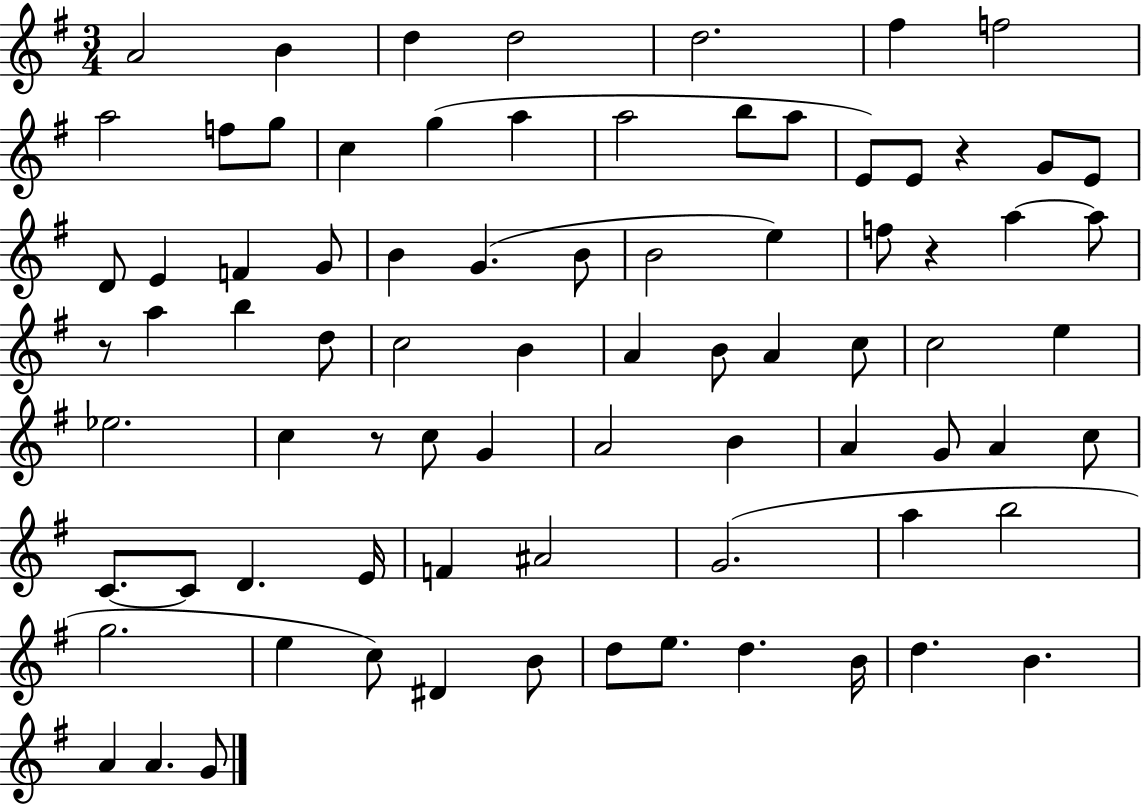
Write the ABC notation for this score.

X:1
T:
M:3/4
L:1/8
K:G
A4 B2 | d2 d4 | d6 | f2 =f4 |
a4 =f g | c2 (g2 a2 | a4 b a | E) E z2 G E |
D E2 =F2 G | B2 (G3 B | B4 e2) | =f z2 a2- a |
z a2 b2 d | c4 B2 | A2 B A2 c | c4 e2 |
_e6 | c2 z c G2 | A4 B2 | A2 G A2 c |
C3/2- C D3 E/2 | =F2 ^A4 | (G6 | a2 b4 |
g6 | e2 c) ^D2 B | d e3/2 d3 B/2 | d3 B3 |
A2 A3 G |]